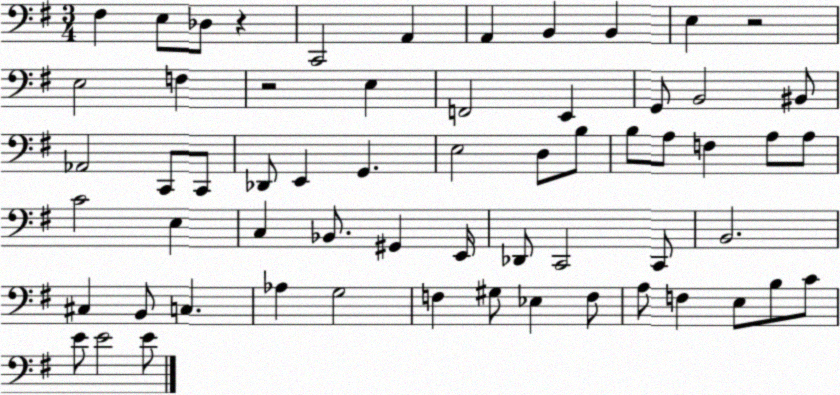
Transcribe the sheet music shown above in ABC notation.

X:1
T:
M:3/4
L:1/8
K:G clef=bass
F,2 E, _D, z2 | C,,4 A,,2 | A,,2 B,,2 B,,2 | E,2 z4 |
E,4 =F,2 | z4 E,2 | =F,,4 E,,2 | G,, B,,4 ^B,, |
_A,,4 C,, C,, | _D,, E,,2 G,,3 | E,4 D, B, | B, A, =F,2 A, A, |
C4 E,2 | C,2 _B,,3/2 ^G,,2 E,,/2 | _D,, C,,4 C,, | B,,6 |
^C,2 B,, =C,3 | _A,2 G,4 | =F,2 ^G, _E,2 =F, | A, =F,2 E, B, C |
E E4 E |]